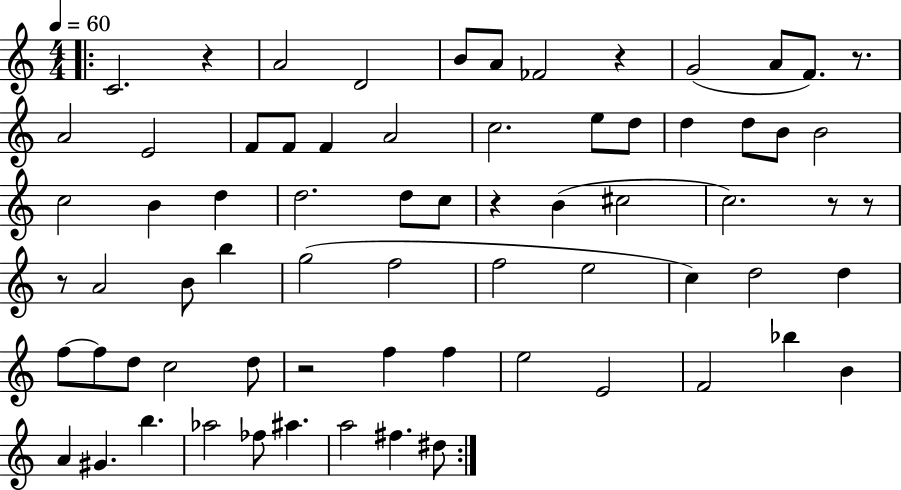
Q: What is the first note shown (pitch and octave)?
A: C4